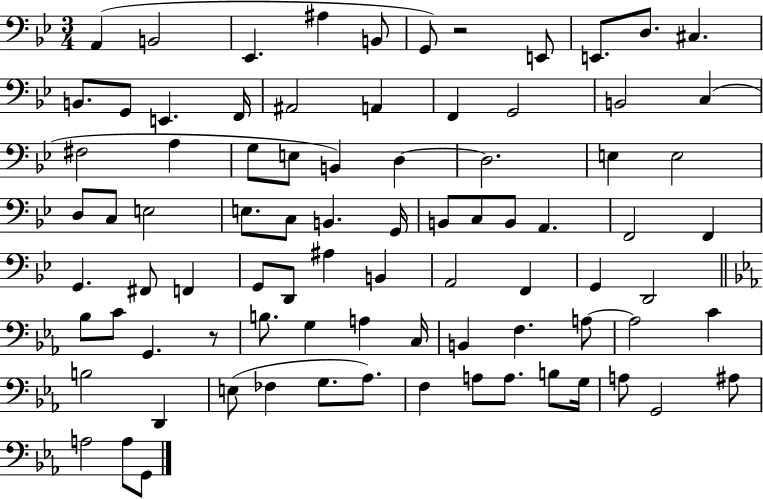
{
  \clef bass
  \numericTimeSignature
  \time 3/4
  \key bes \major
  a,4( b,2 | ees,4. ais4 b,8 | g,8) r2 e,8 | e,8. d8. cis4. | \break b,8. g,8 e,4. f,16 | ais,2 a,4 | f,4 g,2 | b,2 c4( | \break fis2 a4 | g8 e8 b,4) d4~ | d2. | e4 e2 | \break d8 c8 e2 | e8. c8 b,4. g,16 | b,8 c8 b,8 a,4. | f,2 f,4 | \break g,4. fis,8 f,4 | g,8 d,8 ais4 b,4 | a,2 f,4 | g,4 d,2 | \break \bar "||" \break \key ees \major bes8 c'8 g,4. r8 | b8. g4 a4 c16 | b,4 f4. a8~ | a2 c'4 | \break b2 d,4 | e8( fes4 g8. aes8.) | f4 a8 a8. b8 g16 | a8 g,2 ais8 | \break a2 a8 g,8 | \bar "|."
}